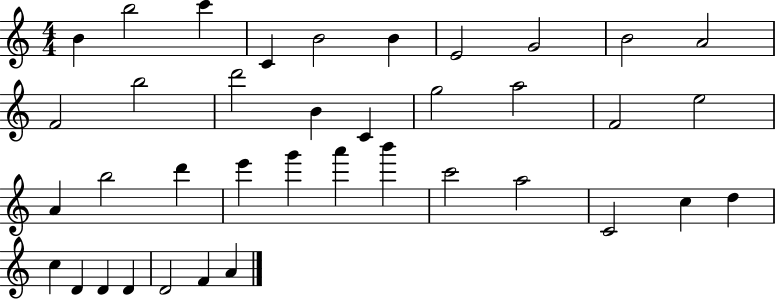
{
  \clef treble
  \numericTimeSignature
  \time 4/4
  \key c \major
  b'4 b''2 c'''4 | c'4 b'2 b'4 | e'2 g'2 | b'2 a'2 | \break f'2 b''2 | d'''2 b'4 c'4 | g''2 a''2 | f'2 e''2 | \break a'4 b''2 d'''4 | e'''4 g'''4 a'''4 b'''4 | c'''2 a''2 | c'2 c''4 d''4 | \break c''4 d'4 d'4 d'4 | d'2 f'4 a'4 | \bar "|."
}